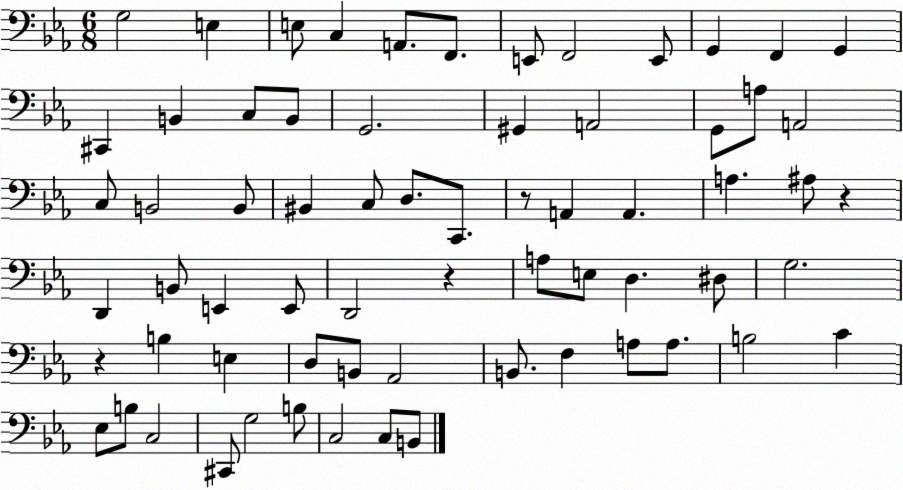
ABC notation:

X:1
T:
M:6/8
L:1/8
K:Eb clef=bass
G,4 =E,2 | =E, C,2 =A,,3/2 F,,3/2 | =E,, F,,4 =E,, | G,,2 F,,2 G,,2 |
^C,,2 =B,,2 =C, =B,, | G,,6 | ^G,,2 =A,,4 | G,, =A, =A,,4 |
C, =B,,4 =B,, | ^B,,2 C, D,3/2 C,,3/2 | z =A,,2 =A,,3 | =A,3 ^A, z2 |
D,,2 =B,, =E,,2 =E,, | D,,4 z2 | =A, =E, D,3 ^D, | G,6 |
z2 =B,2 =E,2 | D, =B,, A,,4 | =B,,3/2 F,2 =A, =A,3/2 | =B,4 C2 |
E, =B, C,4 | ^C,, G,4 =B, | C,4 C, =B,, |]